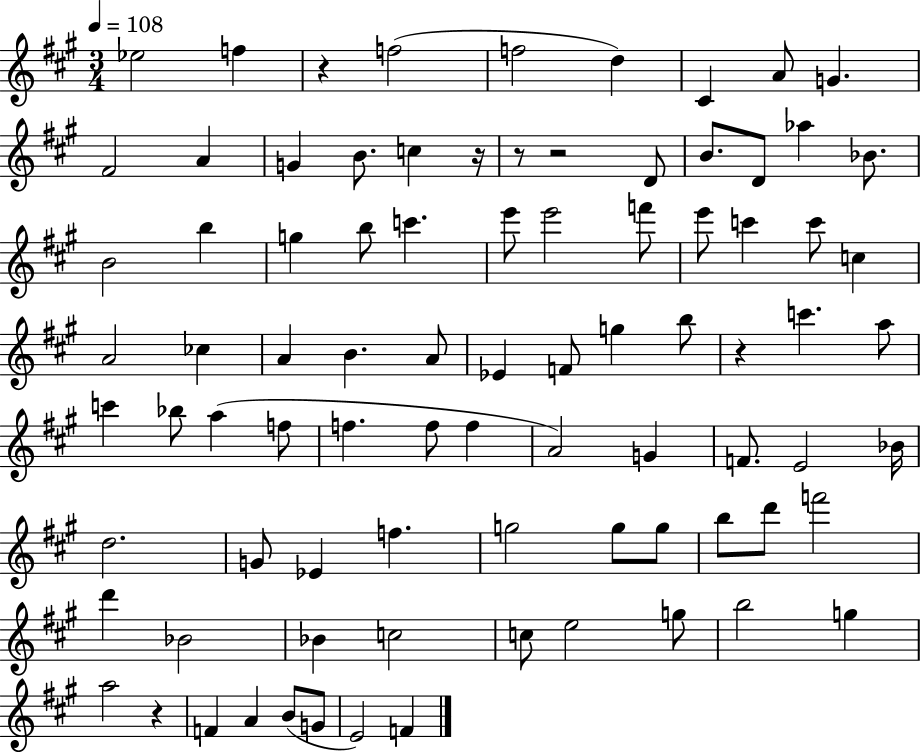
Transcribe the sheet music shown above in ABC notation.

X:1
T:
M:3/4
L:1/8
Q:1/4=108
K:A
_e4 =f2 | z2 (=f4 | =f4 d2) | C2 A =G3 |
F4 A2 | =G2 B3/2 =c2 z/2 | z z4 D | B3/2 D _a2 _B3/2 |
B4 b2 | =g2 b =c'3 | e' e'4 =f' | e' =c'2 =c' =c2 |
A4 _c2 | A2 B3 A | _E2 =F =g2 b | z2 =c'3 a |
=c'2 _b (a2 =f | =f3 =f =f2 | A4) =G2 | =F3/2 E4 _B/2 |
d6 | =G _E2 =f3 | =g4 =g =g | b d' =f'4 |
d'2 _B4 | _B2 =c4 | =c e4 =g | b4 =g2 |
a4 z2 | =F2 A2 (B =G | E4) =F2 |]